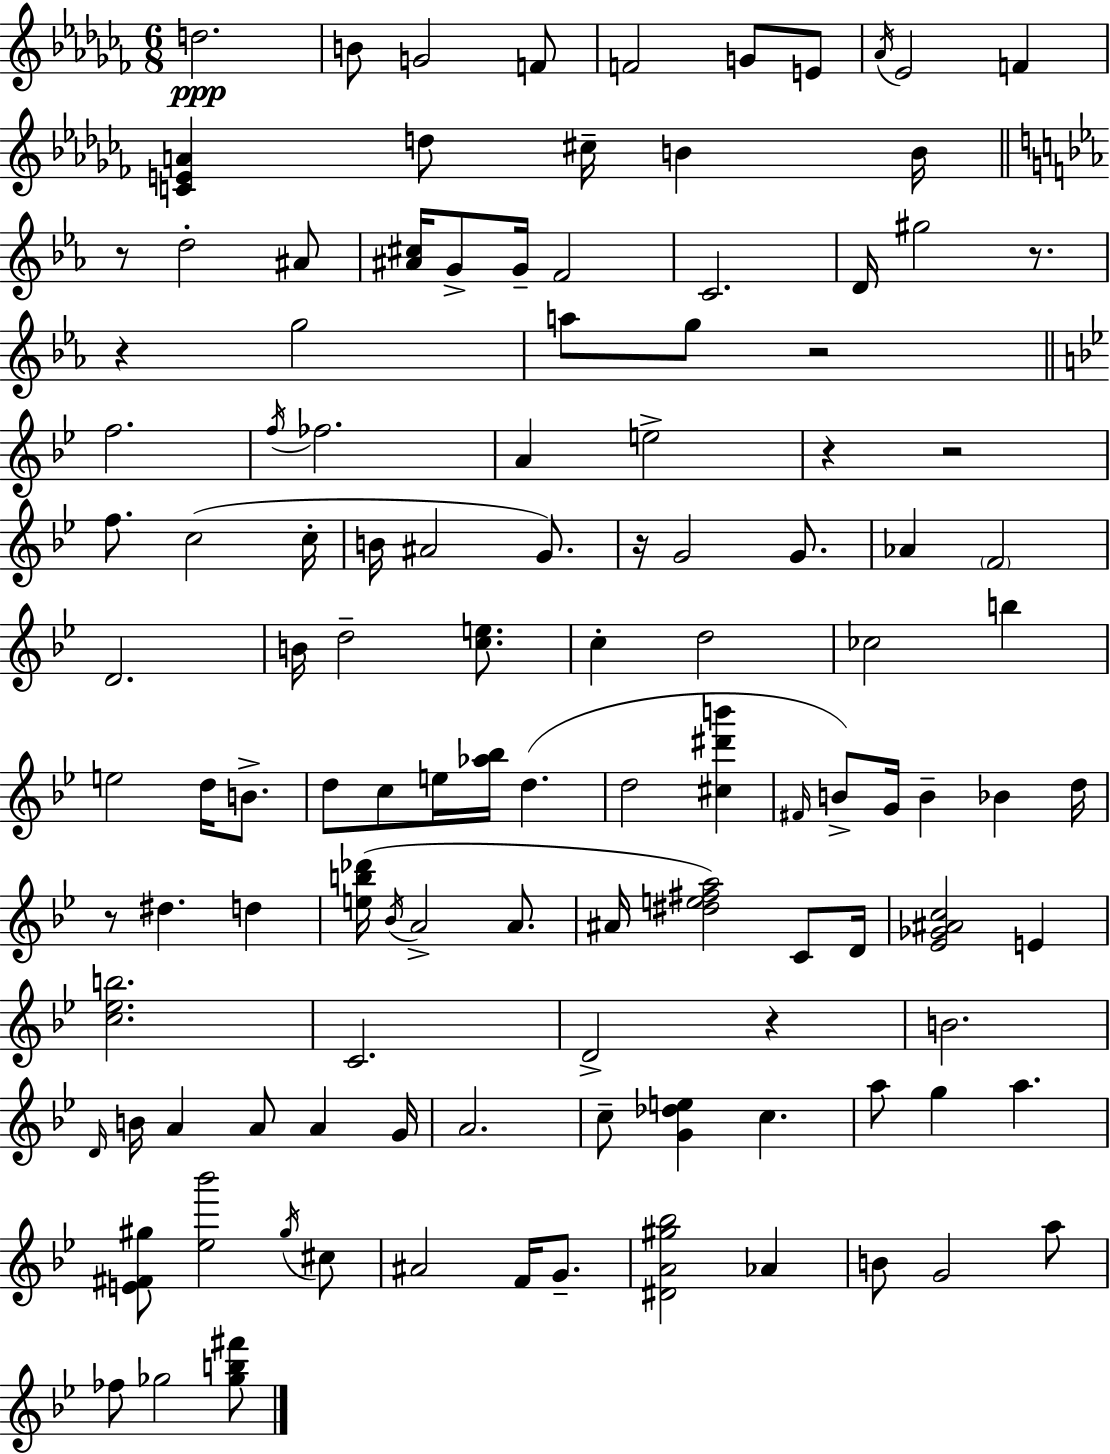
{
  \clef treble
  \numericTimeSignature
  \time 6/8
  \key aes \minor
  d''2.\ppp | b'8 g'2 f'8 | f'2 g'8 e'8 | \acciaccatura { aes'16 } ees'2 f'4 | \break <c' e' a'>4 d''8 cis''16-- b'4 b'16 | \bar "||" \break \key ees \major r8 d''2-. ais'8 | <ais' cis''>16 g'8-> g'16-- f'2 | c'2. | d'16 gis''2 r8. | \break r4 g''2 | a''8 g''8 r2 | \bar "||" \break \key g \minor f''2. | \acciaccatura { f''16 } fes''2. | a'4 e''2-> | r4 r2 | \break f''8. c''2( c''16-. | b'16 ais'2 g'8.) | r16 g'2 g'8. | aes'4 \parenthesize f'2 | \break d'2. | b'16 d''2-- <c'' e''>8. | c''4-. d''2 | ces''2 b''4 | \break e''2 d''16 b'8.-> | d''8 c''8 e''16 <aes'' bes''>16 d''4.( | d''2 <cis'' dis''' b'''>4 | \grace { fis'16 } b'8->) g'16 b'4-- bes'4 d''16 | \break r8 dis''4. d''4 | <e'' b'' des'''>16( \acciaccatura { bes'16 } a'2-> a'8. | ais'16 <dis'' e'' fis'' a''>2) c'8 d'16 | <ees' ges' ais' c''>2 e'4 | \break <c'' ees'' b''>2. | c'2. | d'2-> r4 | b'2. | \break \grace { d'16 } b'16 a'4 a'8 a'4 g'16 | a'2. | c''8-- <g' des'' e''>4 c''4. | a''8 g''4 a''4. | \break <e' fis' gis''>8 <ees'' bes'''>2 \acciaccatura { gis''16 } cis''8 | ais'2 f'16 g'8.-- | <dis' a' gis'' bes''>2 aes'4 | b'8 g'2 a''8 | \break fes''8 ges''2 <ges'' b'' fis'''>8 | \bar "|."
}